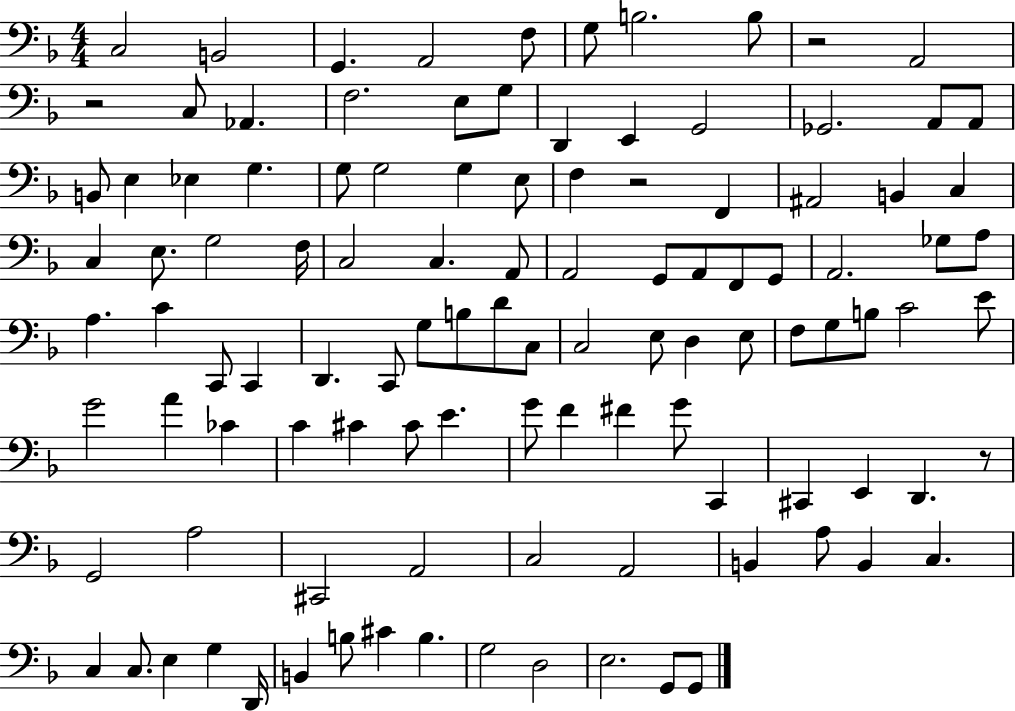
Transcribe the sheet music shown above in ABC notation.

X:1
T:
M:4/4
L:1/8
K:F clef=bass
C,4 =B,,4 | G,,3 A,,4 F, | G, =B,6 =B, | z4 A,,4 |
z4 C, _A,,3 | F,6 E, G, | D,,2 E,,2 G,,4 | _G,,6 A,, A,, |
=B,, E,2 _E,2 G,3 | G, G,4 G,2 E, | F,2 z4 F,,2 | ^A,,4 =B,,2 C,2 |
C,2 E,3/2 G,4 F,/2 | C,4 C,3 A,, | A,,4 G,, A,, F,, G,, | A,,6 _G, A, |
A,3 C2 C,, C,,2 | D,,3 C,, G, =B, D C, | C,4 E, D,2 E, | F, G, =B, C4 E |
G4 A2 _C2 | C2 ^C2 ^C E3 | G F2 ^F2 G C,,2 | ^C,,2 E,,2 D,,3 z |
G,,4 A,4 | ^C,,4 A,,4 | C,4 A,,4 | =B,,2 A, =B,,2 C,3 |
C,2 C,3/2 E,2 G,2 D,,/2 | =B,,2 =B, ^C2 =B,3 | G,4 D,4 | E,6 G,, G,, |]